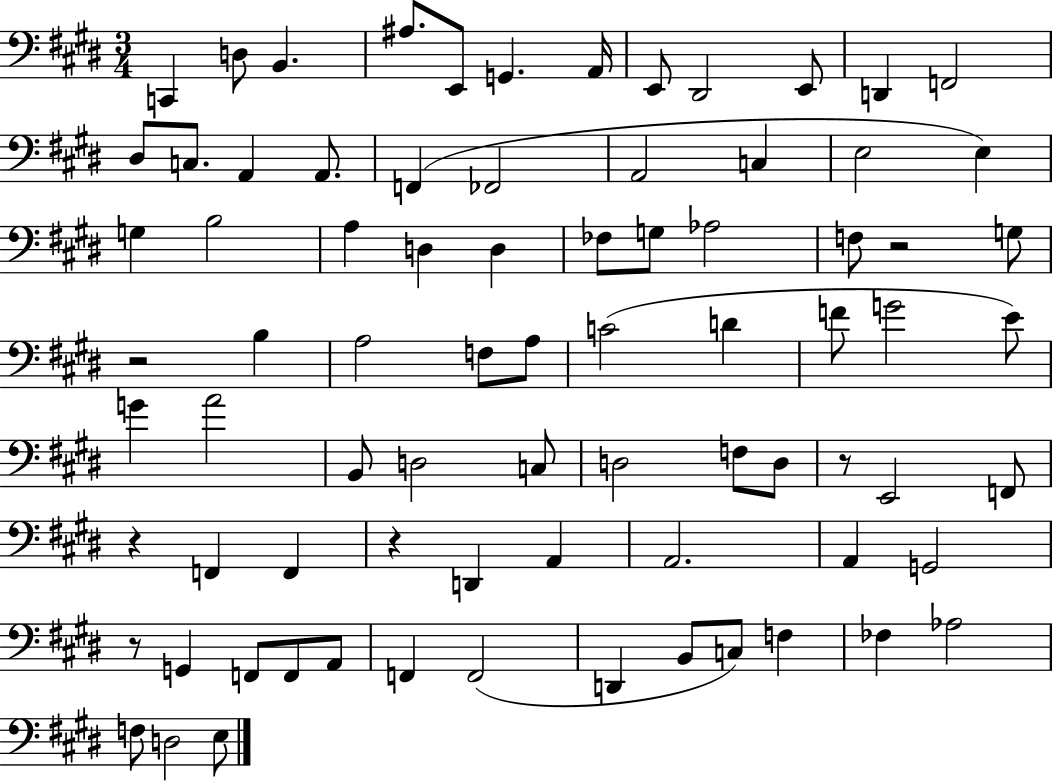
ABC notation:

X:1
T:
M:3/4
L:1/8
K:E clef=bass
=C,,2 =D, B,,3 | ^A,3/2 E,, =G,,3 =A,,/2 | E,, D,,4 E,, | =D,,2 =F,,4 |
D, =C,3/2 A,,2 A,,3/2 | (=F,,2 _F,,4 | A,,4 =C,2 | E,4 E,2) |
=G,2 B,4 | A,2 =D,2 =D,2 | _F, =G, _A,4 | =F, z4 =G, |
z4 B,2 | A,4 =F, A, | (=C4 =D2 | =F =G4 E) |
=G2 A4 | B,, =D,4 =C, | =D,4 =F, =D, | z E,,4 =F,, |
z2 =F,,2 =F,,2 | z2 =D,,2 A,,2 | A,,6 | A,,2 =G,,4 |
z =G,,2 =F,, =F,, A,, | =F,,2 (=F,,4 | =D,,2 B,, =C,) =F,2 | _F,2 _A,4 |
=F, =D,4 E, |]